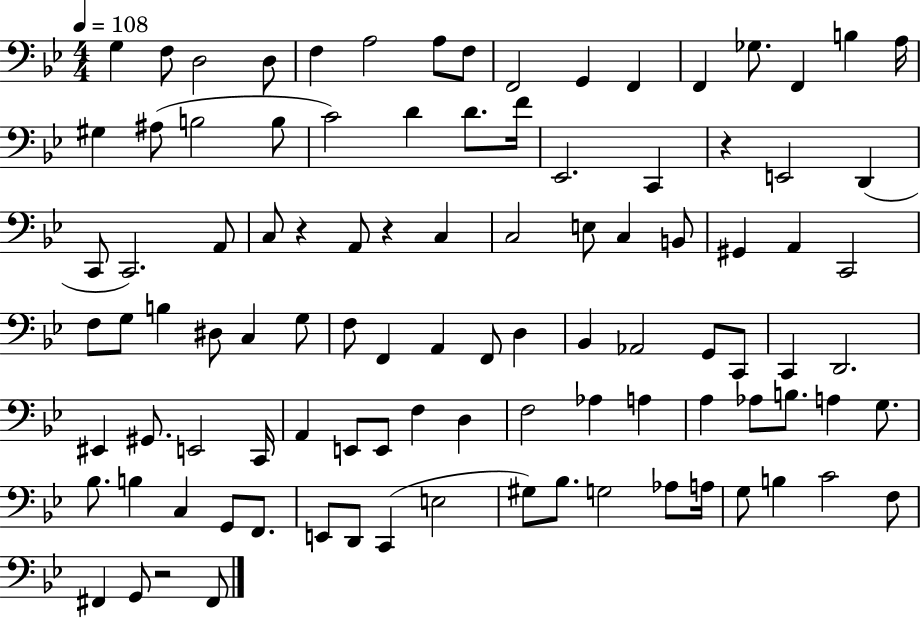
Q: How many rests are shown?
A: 4